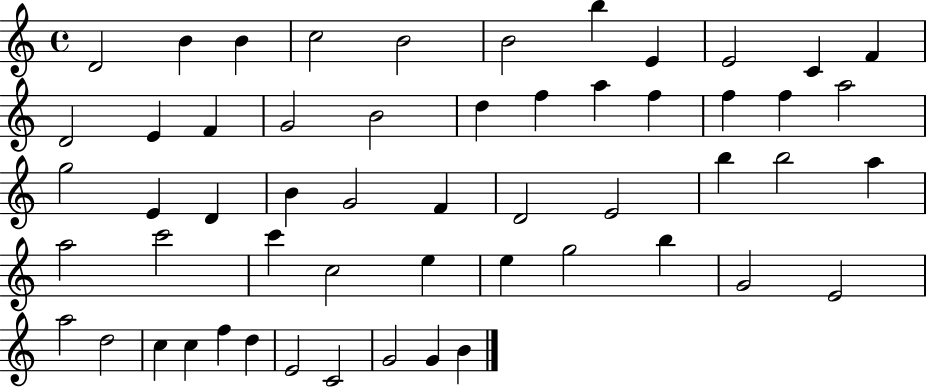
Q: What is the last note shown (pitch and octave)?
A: B4